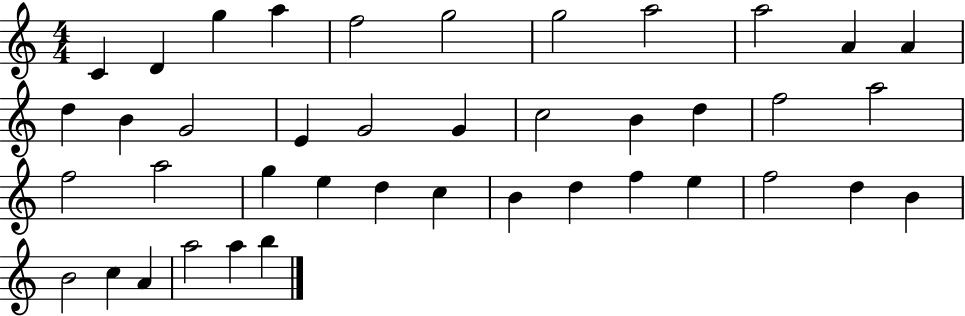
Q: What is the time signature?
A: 4/4